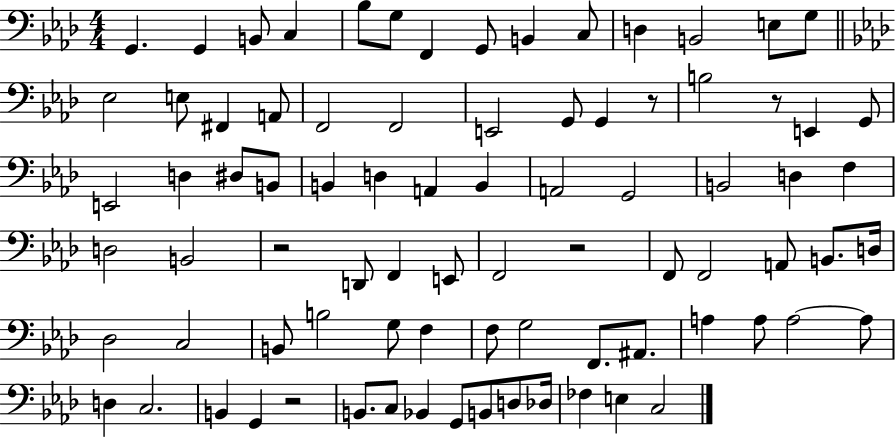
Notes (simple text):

G2/q. G2/q B2/e C3/q Bb3/e G3/e F2/q G2/e B2/q C3/e D3/q B2/h E3/e G3/e Eb3/h E3/e F#2/q A2/e F2/h F2/h E2/h G2/e G2/q R/e B3/h R/e E2/q G2/e E2/h D3/q D#3/e B2/e B2/q D3/q A2/q B2/q A2/h G2/h B2/h D3/q F3/q D3/h B2/h R/h D2/e F2/q E2/e F2/h R/h F2/e F2/h A2/e B2/e. D3/s Db3/h C3/h B2/e B3/h G3/e F3/q F3/e G3/h F2/e. A#2/e. A3/q A3/e A3/h A3/e D3/q C3/h. B2/q G2/q R/h B2/e. C3/e Bb2/q G2/e B2/e D3/e Db3/s Fb3/q E3/q C3/h